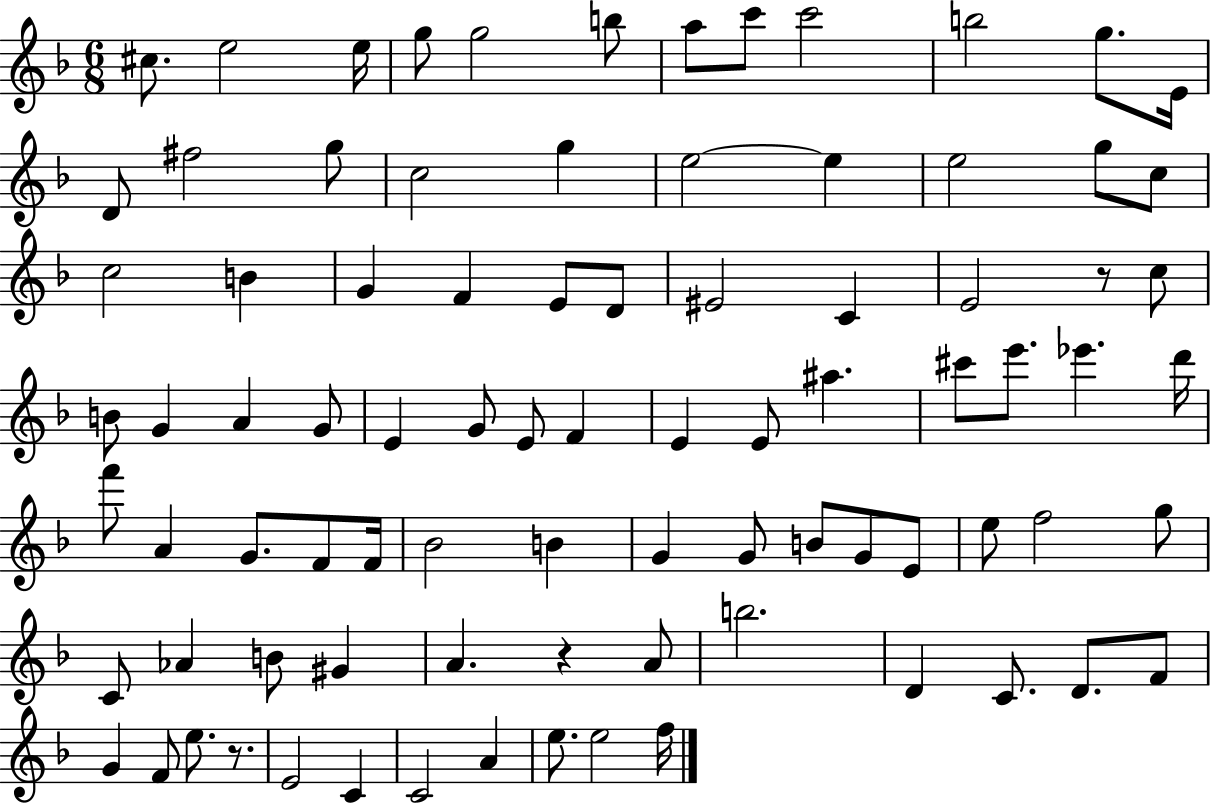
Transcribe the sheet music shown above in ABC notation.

X:1
T:
M:6/8
L:1/8
K:F
^c3/2 e4 e/2 | g g4 =b | a c' c'4 | =b4 g3/2 E/2 |
D ^f4 g | c4 g2 | e4- e2 | e4 g c |
c4 =B2 | G2 F2 E D | ^E4 C2 | E4 z c |
=B G2 A2 G | E2 G E F2 | E2 E ^a3 | ^c' e'3/2 _e'3 d'/2 |
f' A2 G3/2 F F/2 | B4 =B2 | G2 G =B G E | e f4 g |
C _A2 =B ^G2 | A3 z2 A | =b6 | D2 C3/2 D3/2 F |
G2 F e3/2 z3/2 | E4 C2 | C4 A2 | e3/2 e4 f/2 |]